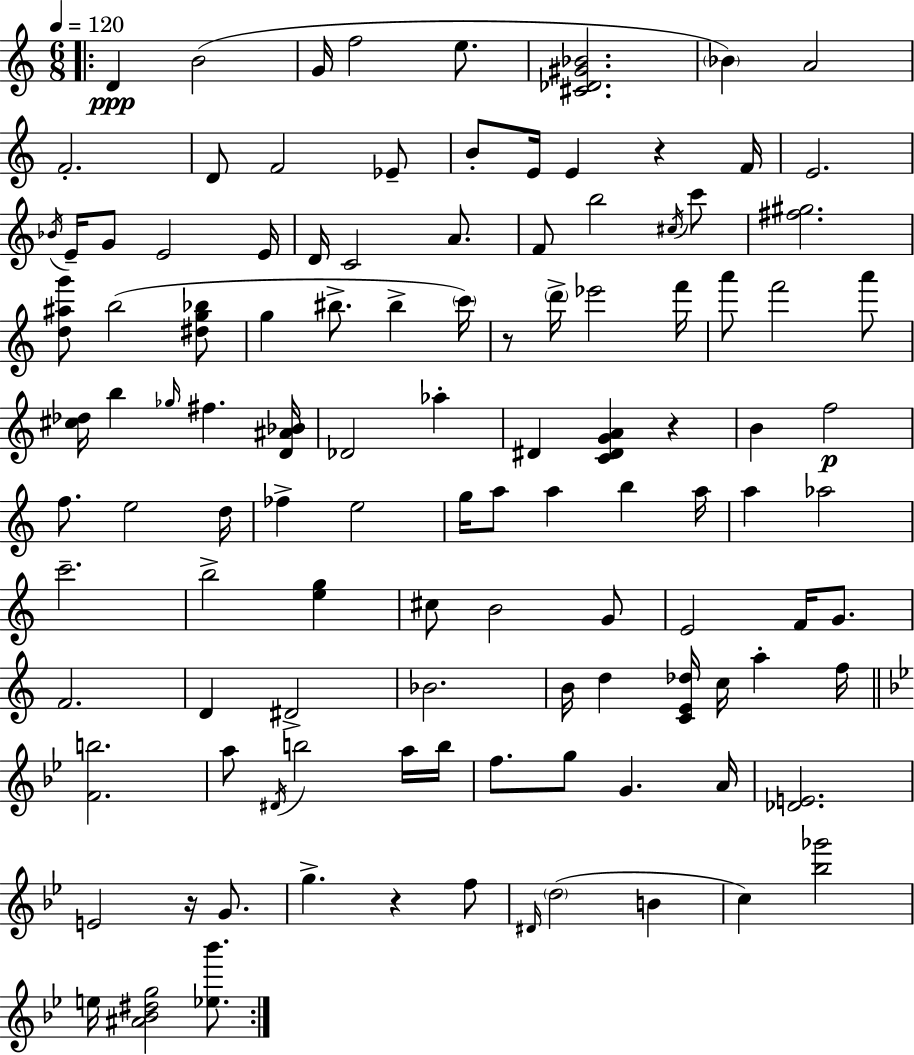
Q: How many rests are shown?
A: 5